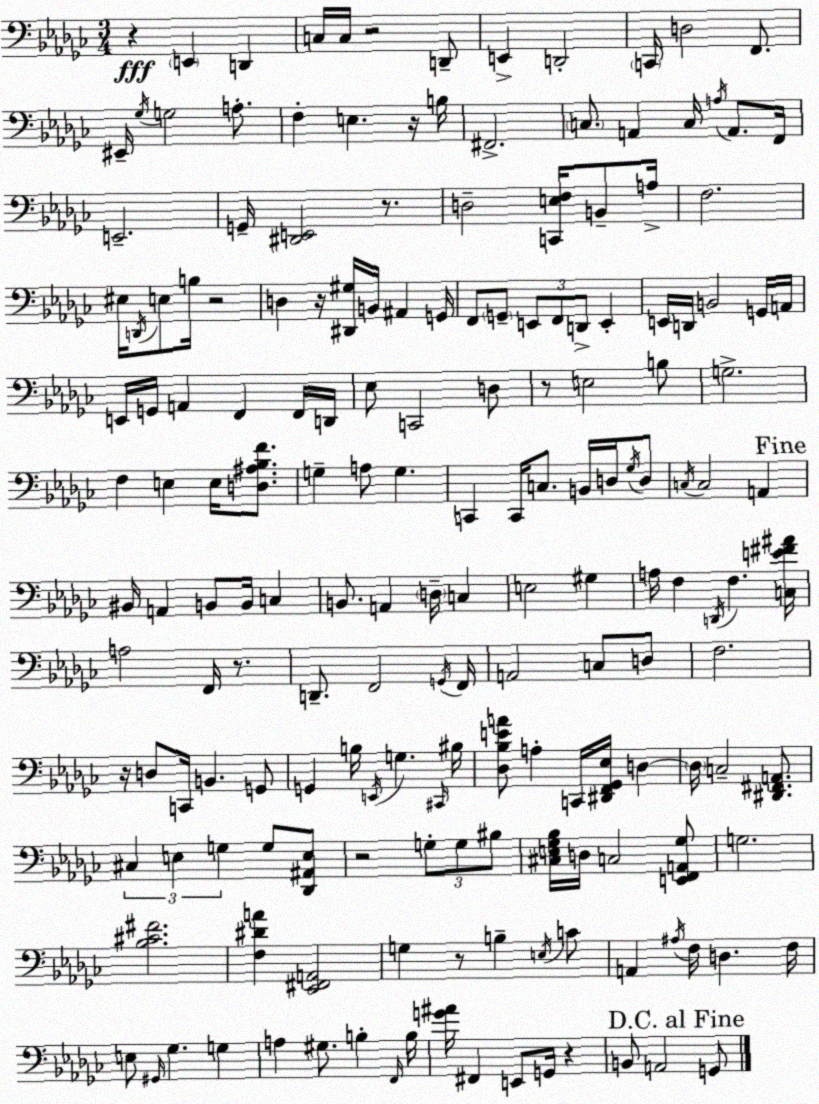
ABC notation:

X:1
T:
M:3/4
L:1/8
K:Ebm clef=bass
!fff!z2 =E,,2 =D,,2 | =C,/2 =C,/2 z4 !tenuto!=D,, | !accent!=E,,2 .=D,,4 | =C,,/2 =D,4 F,,3/2 |
!tenuto!^E,,/2 {/G,/2} =G,4 .=A,3/2 | .F,2 =E,3 z/2 =B,/2 | !accent!^F,,6 | =C,3/2 =A,,2 =C,/2 {/=A,/2} =A,,3/2 F,,/2 |
!tenuto!=E,,6 | !tenuto!=G,,/2 [^D,,=E,,]4 z3/2 | !tenuto!=D,4 [=C,,=E,F,]/2 !tenuto!=B,, !accent!=A,/2 | F,6 |
^E,/2 {/=D,,/2} =E, =B,/2 z4 | =D,2 z/2 [^D,,^G,]/2 =B,,/2 ^A,,2 =G,,/2 | F,, !tenuto!=G,, (3=E,, F,, !accent!=D,, .=E,,2 | =E,,/2 =D,,/2 =B,,4 =G,,/2 =A,,/2 |
=E,,/2 =G,,/2 =A,,2 F,,2 F,,/2 =D,,/2 | E, =C,,4 =D, | z =E,4 =B, | !accent!=G,6 |
F,2 =E,2 =E,/2 [=D,^A,B,F]3/2 | !tenuto!=G,2 =A, =G,3 | =C,,2 =C,,/2 =C,3/2 =B,,/2 =D,/2 {/G,/2} =D, | {/=C,/2} =C,4 =A,,2 "^Fine"|
^B,,/2 =A,,2 =B,, =B,,/2 =C,2 | =B,,3/2 =A,,2 !tenuto!=D,/2 =C,2 | =E,4 ^G,2 | =A,/2 F,2 {/=D,,/2} F,3 [=C,=E^F^A]/2 |
=A,4 F,,/2 z3/2 | !tenuto!=D,,3/2 F,,4 {/=G,,/2} F,,/2 | =A,,4 =C, =D, | F,6 |
z/2 =D, =C,,/2 =B,,3 =G,, | =G,,2 =B,/2 {/=E,,/2} =G,3 {^C,,/2} ^B,/2 | [D,B,=E=A] .=A,2 =C,,/2 [^D,,F,,G,,_E,]/2 =D,2- | =D,/2 !tenuto!=C,4 [^D,,^F,,=A,,]3/2 |
(3^C,2 =E,2 =G,2 =G, [D,,^A,,=E,] | z4 (3.=G, =G, ^B, | [^C,=E,G,B,]/2 =D,/2 =C,4 [=E,,F,,=A,,G,] | =G,6 |
[B,^C^F]6 | [F,^D=A]2 [E,,^F,,=A,,]4 | =G,2 z !tenuto!=B,2 {/=E,/2} =C | =A,,2 {/^A,/2} F,/2 =D,3 F,/2 |
=E, {^G,,/2} _G,3 =G,2 | =A,2 ^G,3/2 .=B,2 {F,,/2} =B,/2 | [=G^A]/2 ^F,,2 =E,, =G,,/2 z2 | =B,, =A,,4 =G,, "^D.C. al Fine"|]